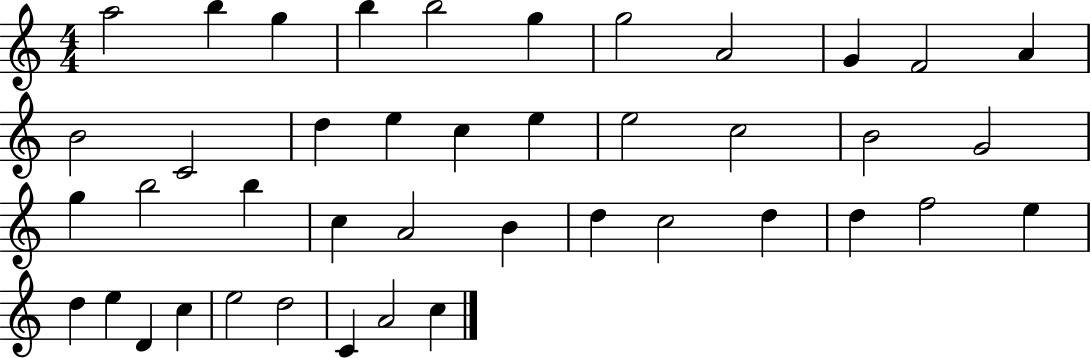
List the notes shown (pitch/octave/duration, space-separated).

A5/h B5/q G5/q B5/q B5/h G5/q G5/h A4/h G4/q F4/h A4/q B4/h C4/h D5/q E5/q C5/q E5/q E5/h C5/h B4/h G4/h G5/q B5/h B5/q C5/q A4/h B4/q D5/q C5/h D5/q D5/q F5/h E5/q D5/q E5/q D4/q C5/q E5/h D5/h C4/q A4/h C5/q